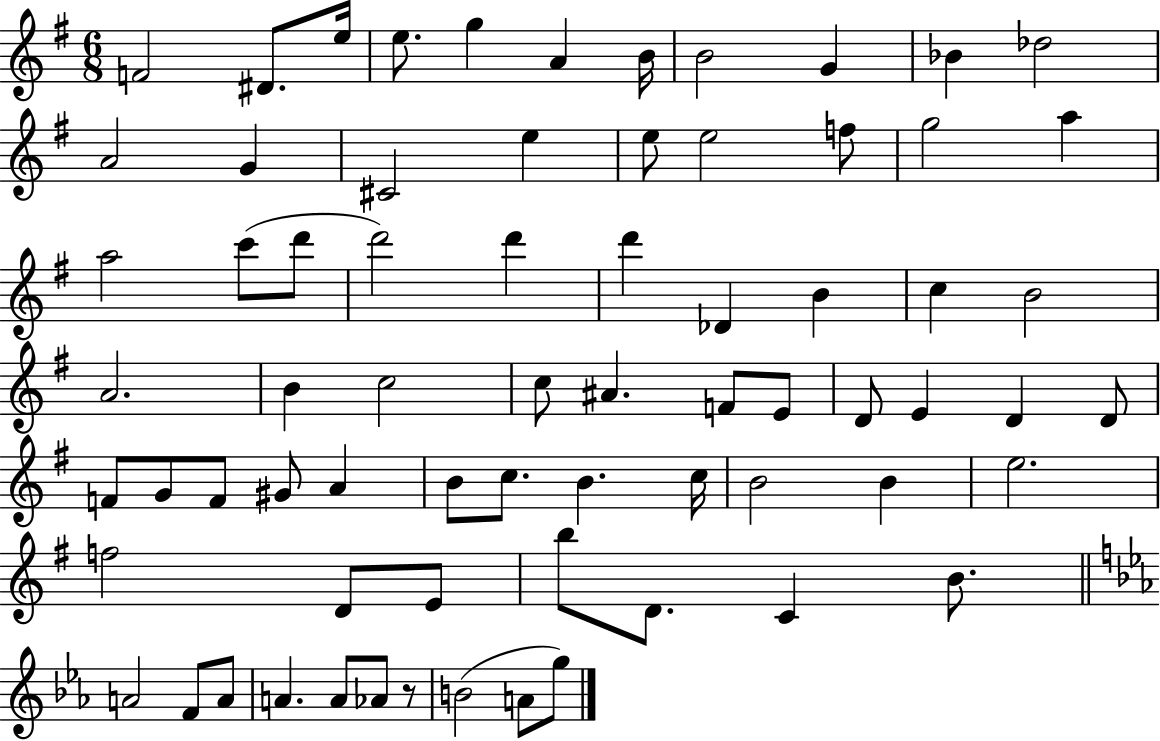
{
  \clef treble
  \numericTimeSignature
  \time 6/8
  \key g \major
  f'2 dis'8. e''16 | e''8. g''4 a'4 b'16 | b'2 g'4 | bes'4 des''2 | \break a'2 g'4 | cis'2 e''4 | e''8 e''2 f''8 | g''2 a''4 | \break a''2 c'''8( d'''8 | d'''2) d'''4 | d'''4 des'4 b'4 | c''4 b'2 | \break a'2. | b'4 c''2 | c''8 ais'4. f'8 e'8 | d'8 e'4 d'4 d'8 | \break f'8 g'8 f'8 gis'8 a'4 | b'8 c''8. b'4. c''16 | b'2 b'4 | e''2. | \break f''2 d'8 e'8 | b''8 d'8. c'4 b'8. | \bar "||" \break \key c \minor a'2 f'8 a'8 | a'4. a'8 aes'8 r8 | b'2( a'8 g''8) | \bar "|."
}